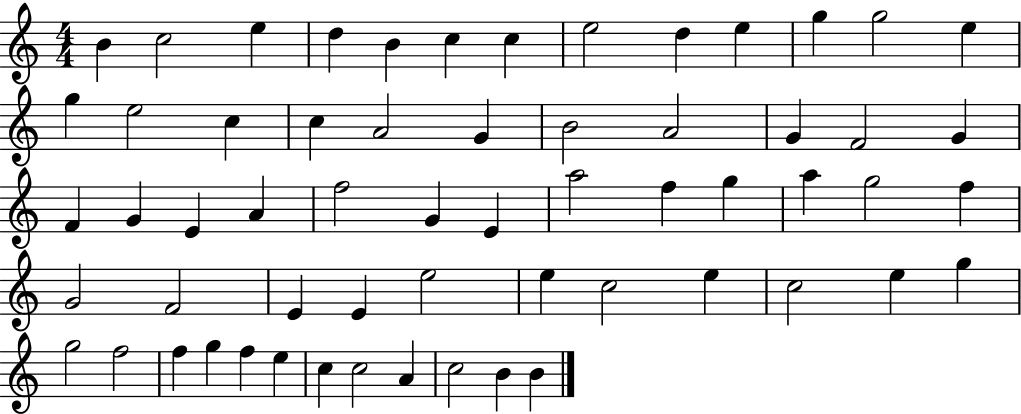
{
  \clef treble
  \numericTimeSignature
  \time 4/4
  \key c \major
  b'4 c''2 e''4 | d''4 b'4 c''4 c''4 | e''2 d''4 e''4 | g''4 g''2 e''4 | \break g''4 e''2 c''4 | c''4 a'2 g'4 | b'2 a'2 | g'4 f'2 g'4 | \break f'4 g'4 e'4 a'4 | f''2 g'4 e'4 | a''2 f''4 g''4 | a''4 g''2 f''4 | \break g'2 f'2 | e'4 e'4 e''2 | e''4 c''2 e''4 | c''2 e''4 g''4 | \break g''2 f''2 | f''4 g''4 f''4 e''4 | c''4 c''2 a'4 | c''2 b'4 b'4 | \break \bar "|."
}